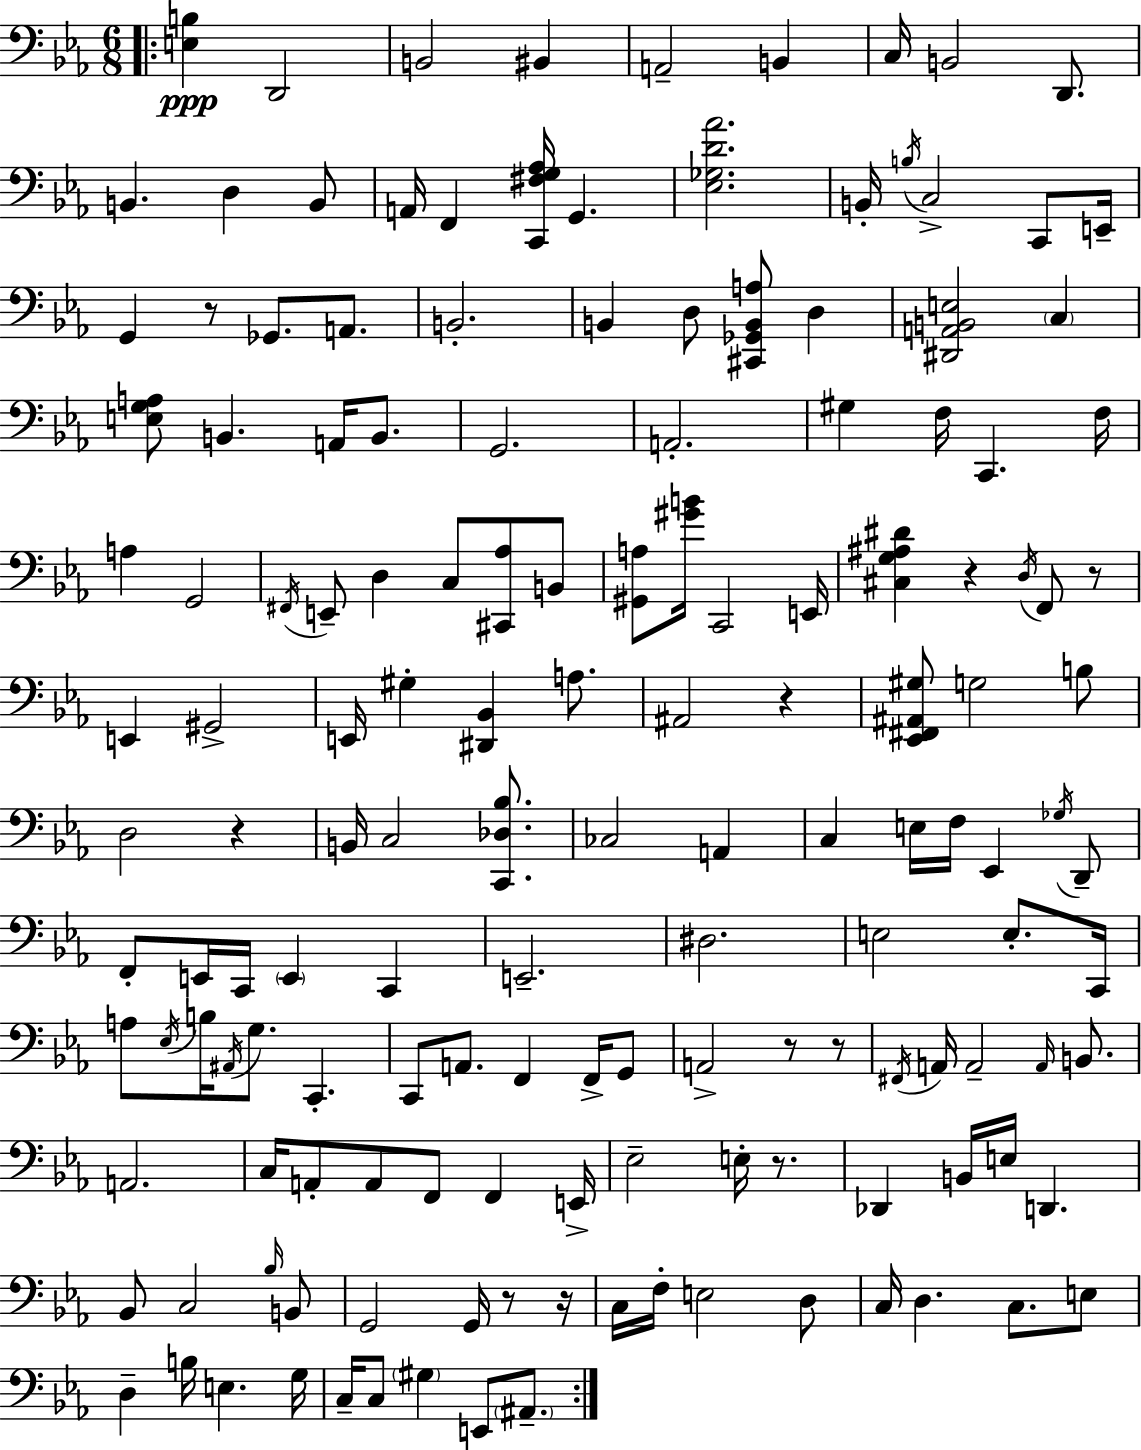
{
  \clef bass
  \numericTimeSignature
  \time 6/8
  \key c \minor
  \repeat volta 2 { \bar ".|:" <e b>4\ppp d,2 | b,2 bis,4 | a,2-- b,4 | c16 b,2 d,8. | \break b,4. d4 b,8 | a,16 f,4 <c, fis g aes>16 g,4. | <ees ges d' aes'>2. | b,16-. \acciaccatura { b16 } c2-> c,8 e,16-- | \break g,4 r8 ges,8. a,8. | b,2.-. | b,4 d8 <cis, ges, b, a>8 d4 | <dis, a, b, e>2 \parenthesize c4 | \break <e g a>8 b,4. a,16 b,8. | g,2. | a,2.-. | gis4 f16 c,4. f16 | \break a4 g,2 | \acciaccatura { fis,16 } e,8-- d4 c8 <cis, aes>8 b,8 | <gis, a>8 <gis' b'>16 c,2 e,16 | <cis g ais dis'>4 r4 \acciaccatura { d16 } f,8 r8 | \break e,4 gis,2-> | e,16 gis4-. <dis, bes,>4 a8. | ais,2 r4 | <ees, fis, ais, gis>8 g2 b8 | \break d2 r4 | b,16 c2 <c, des bes>8. | ces2 a,4 | c4 e16 f16 ees,4 \acciaccatura { ges16 } d,8-- | \break f,8-. e,16 c,16 \parenthesize e,4 c,4 | e,2.-- | dis2. | e2 e8.-. c,16 | \break a8 \acciaccatura { ees16 } b16 \acciaccatura { ais,16 } g8. c,4.-. | c,8 a,8. f,4 f,16-> g,8 | a,2-> r8 r8 | \acciaccatura { fis,16 } a,16 a,2-- \grace { a,16 } b,8. | \break a,2. | c16 a,8-. a,8 f,8 f,4 e,16-> | ees2-- e16-. r8. | des,4 b,16 e16 d,4. | \break bes,8 c2 \grace { bes16 } b,8 | g,2 g,16 r8 r16 | c16 f16-. e2 d8 | c16 d4. c8. e8 | \break d4-- b16 e4. g16 | c16-- c8 \parenthesize gis4 e,8 \parenthesize ais,8.-- | }
}